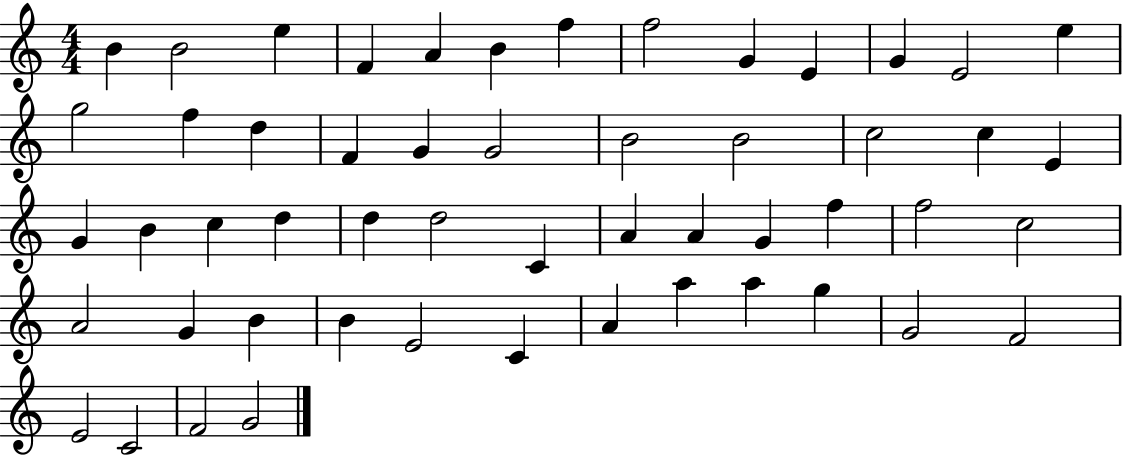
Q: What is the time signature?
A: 4/4